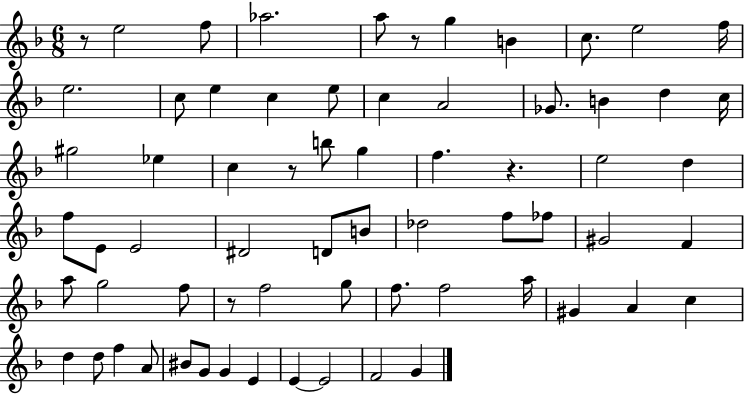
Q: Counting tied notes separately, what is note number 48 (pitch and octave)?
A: G#4